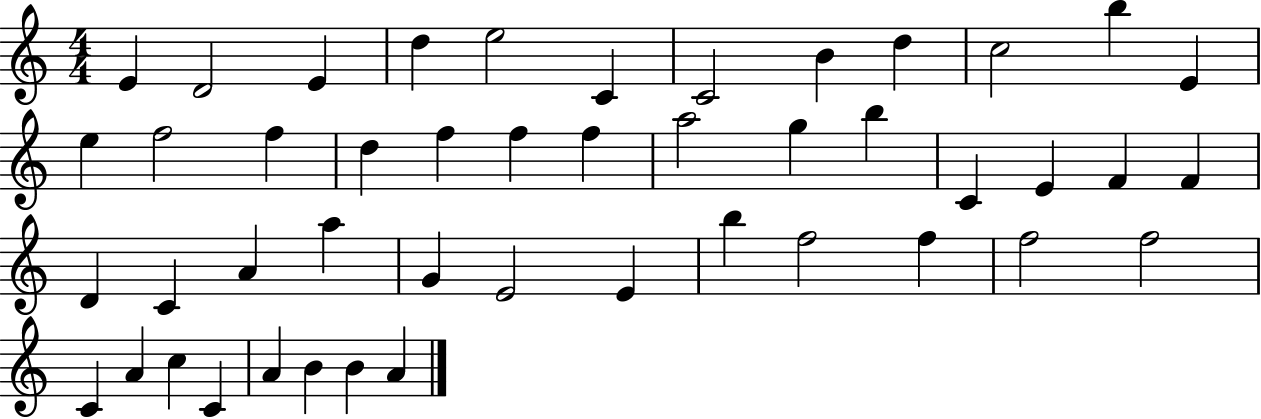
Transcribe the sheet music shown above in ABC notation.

X:1
T:
M:4/4
L:1/8
K:C
E2 D4 E2 | d2 e4 C2 | C4 B2 d2 | c4 b2 E2 |
e2 f4 f2 | d2 f2 f2 f2 | a4 g2 b2 | C2 E2 F2 F2 |
D2 C2 A2 a2 | G2 E4 E2 | b2 f4 f2 | f4 f4 |
C2 A2 c2 C2 | A2 B2 B2 A2 |]